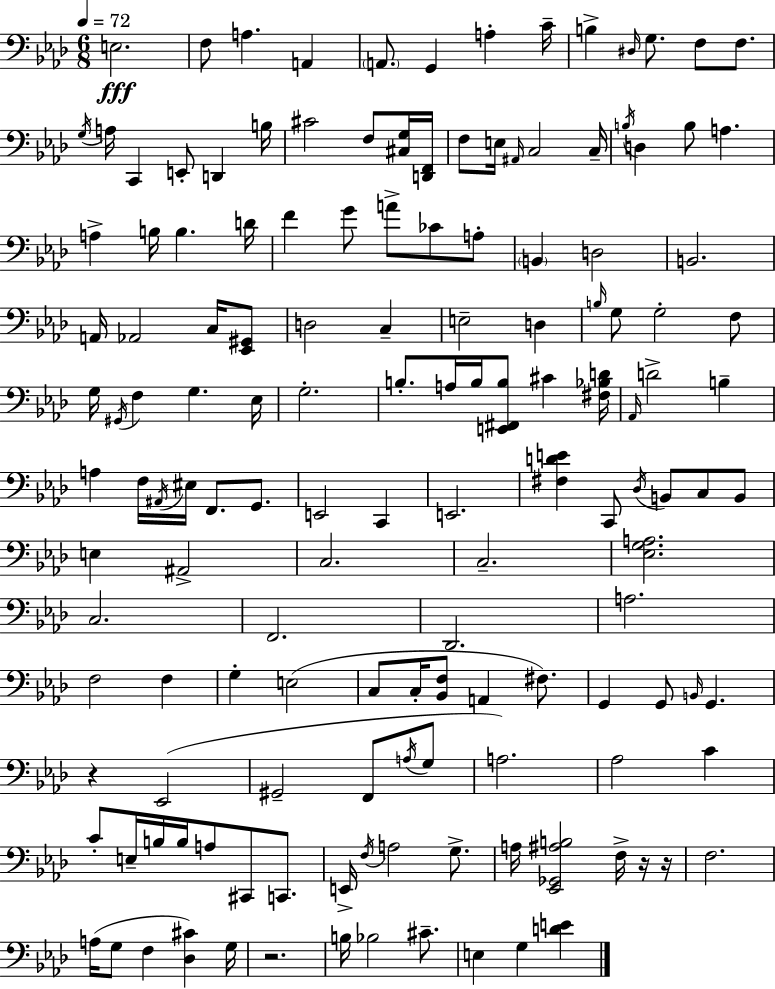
E3/h. F3/e A3/q. A2/q A2/e. G2/q A3/q C4/s B3/q {D#3/s} G3/e. F3/e F3/e. {G3/s} A3/s C2/q E2/e D2/q B3/s C#4/h F3/e [C#3,G3]/s [D2,F2]/s F3/e E3/s {A#2/s} C3/h C3/s {B3/s} D3/q B3/e A3/q. A3/q B3/s B3/q. D4/s F4/q G4/e A4/e Cb4/e A3/e B2/q D3/h B2/h. A2/s Ab2/h C3/s [Eb2,G#2]/e D3/h C3/q E3/h D3/q {B3/s} G3/e G3/h F3/e G3/s {G#2/s} F3/q G3/q. Eb3/s G3/h. B3/e. A3/s B3/s [E2,F#2,B3]/e C#4/q [F#3,Bb3,D4]/s {Ab2/s} D4/h B3/q A3/q F3/s {A#2/s} E#3/s F2/e. G2/e. E2/h C2/q E2/h. [F#3,D4,E4]/q C2/e {Db3/s} B2/e C3/e B2/e E3/q A#2/h C3/h. C3/h. [Eb3,G3,A3]/h. C3/h. F2/h. Db2/h. A3/h. F3/h F3/q G3/q E3/h C3/e C3/s [Bb2,F3]/e A2/q F#3/e. G2/q G2/e {B2/s} G2/q. R/q Eb2/h G#2/h F2/e {A3/s} G3/e A3/h. Ab3/h C4/q C4/e E3/s B3/s B3/s A3/e C#2/e C2/e. E2/s {F3/s} A3/h G3/e. A3/s [Eb2,Gb2,A#3,B3]/h F3/s R/s R/s F3/h. A3/s G3/e F3/q [Db3,C#4]/q G3/s R/h. B3/s Bb3/h C#4/e. E3/q G3/q [D4,E4]/q